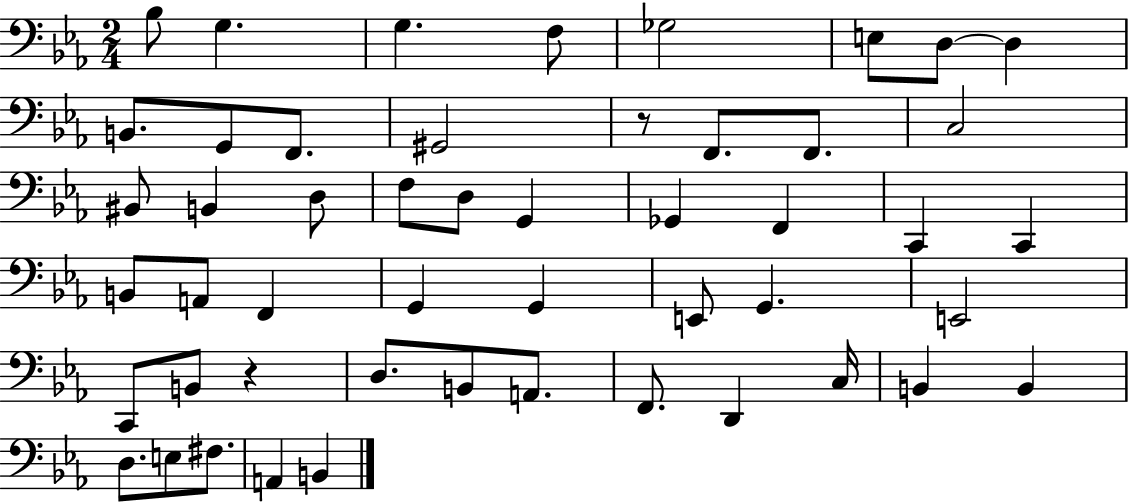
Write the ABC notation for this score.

X:1
T:
M:2/4
L:1/8
K:Eb clef=bass
B, G,3 | G,3 F, | _G,4 | =E, D,- D,2 |
=B,,3/2 G,, F,,3/2 | ^G,,4 | z F,,3/2 F,,3/2 | C,4 |
^B,, =B,,2 D, | F, D, G,,2 | _G,,2 F,,2 | C,,2 C,,2 |
=B,, =A,, F,,2 | G,,2 G,,2 | =E,, G,,3 | =E,,4 |
C,, =B,, z2 | D,3/2 =B,, =A,,3/2 | F,,3/2 D,,2 C,/2 | =B,,2 =B,,2 |
D,3/2 =E, ^F,3/2 | =A,,2 =B,,2 |]